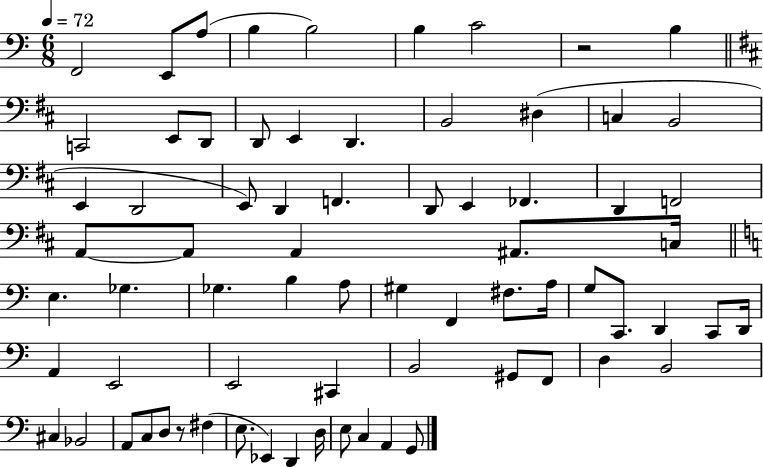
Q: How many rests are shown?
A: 2